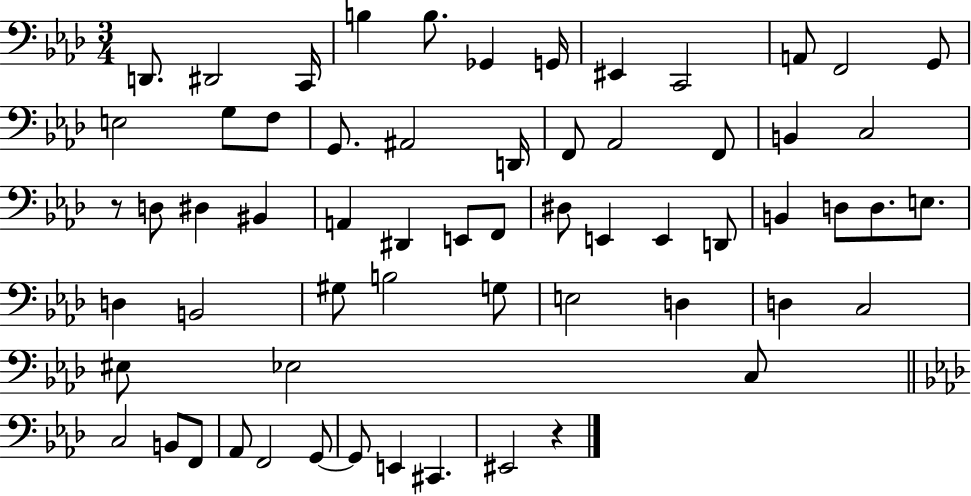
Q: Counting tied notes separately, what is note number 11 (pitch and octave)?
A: F2